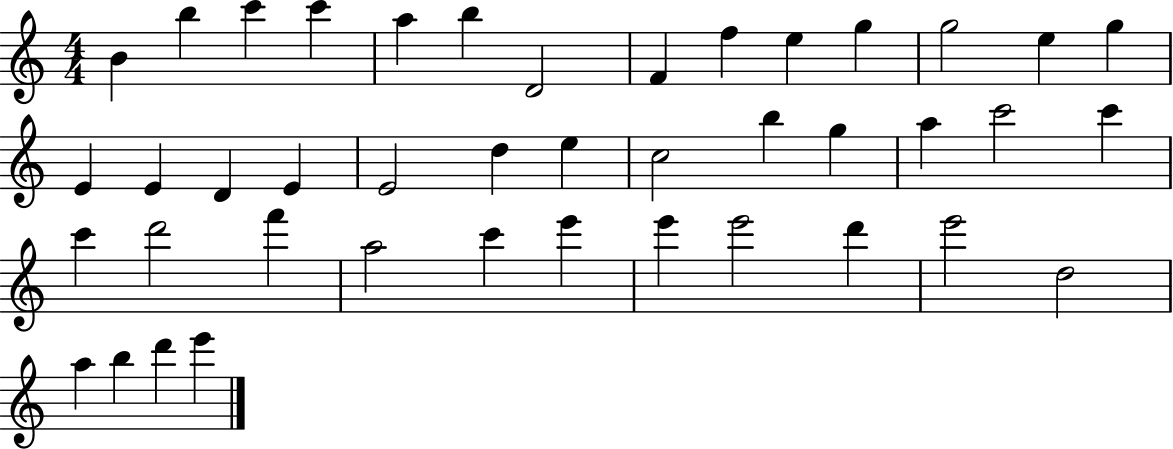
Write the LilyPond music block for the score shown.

{
  \clef treble
  \numericTimeSignature
  \time 4/4
  \key c \major
  b'4 b''4 c'''4 c'''4 | a''4 b''4 d'2 | f'4 f''4 e''4 g''4 | g''2 e''4 g''4 | \break e'4 e'4 d'4 e'4 | e'2 d''4 e''4 | c''2 b''4 g''4 | a''4 c'''2 c'''4 | \break c'''4 d'''2 f'''4 | a''2 c'''4 e'''4 | e'''4 e'''2 d'''4 | e'''2 d''2 | \break a''4 b''4 d'''4 e'''4 | \bar "|."
}